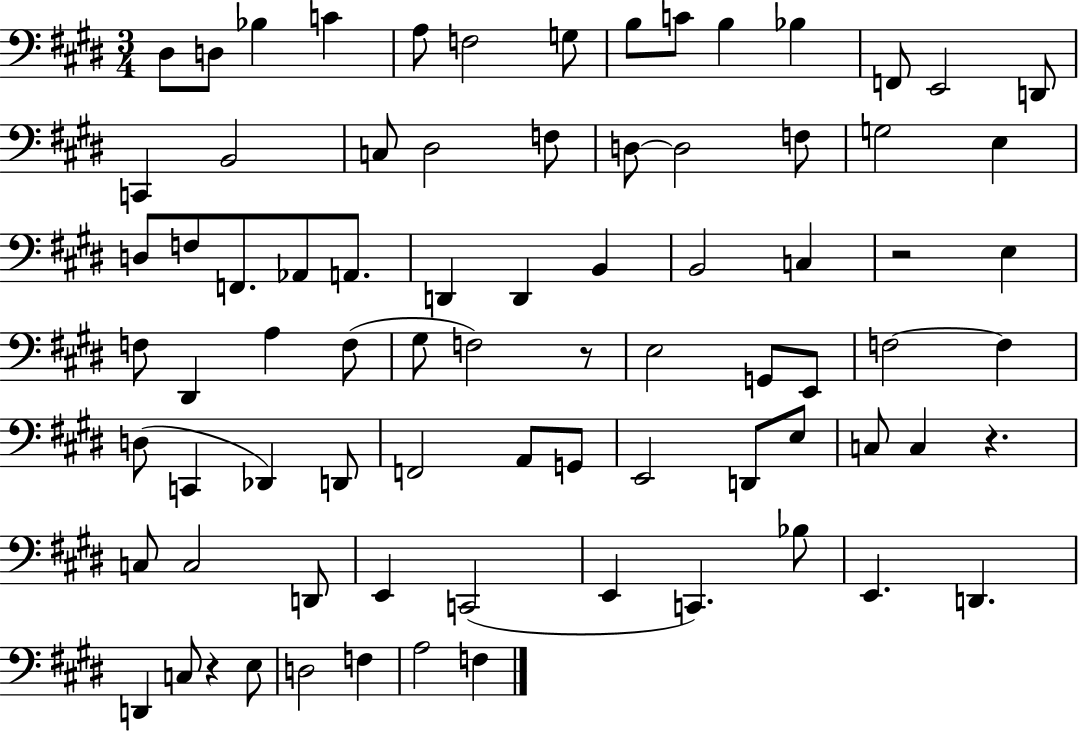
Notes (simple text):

D#3/e D3/e Bb3/q C4/q A3/e F3/h G3/e B3/e C4/e B3/q Bb3/q F2/e E2/h D2/e C2/q B2/h C3/e D#3/h F3/e D3/e D3/h F3/e G3/h E3/q D3/e F3/e F2/e. Ab2/e A2/e. D2/q D2/q B2/q B2/h C3/q R/h E3/q F3/e D#2/q A3/q F3/e G#3/e F3/h R/e E3/h G2/e E2/e F3/h F3/q D3/e C2/q Db2/q D2/e F2/h A2/e G2/e E2/h D2/e E3/e C3/e C3/q R/q. C3/e C3/h D2/e E2/q C2/h E2/q C2/q. Bb3/e E2/q. D2/q. D2/q C3/e R/q E3/e D3/h F3/q A3/h F3/q